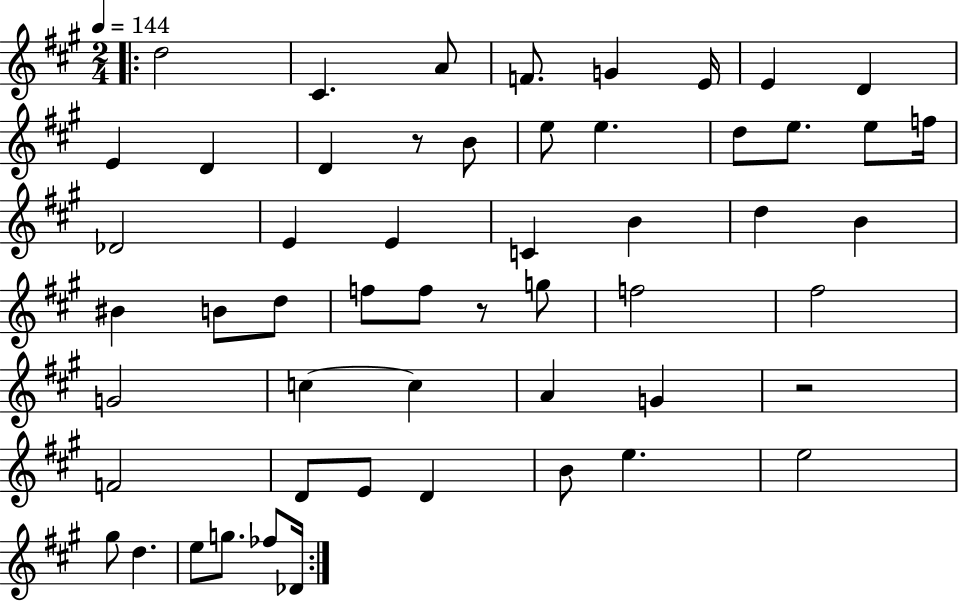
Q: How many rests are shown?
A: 3